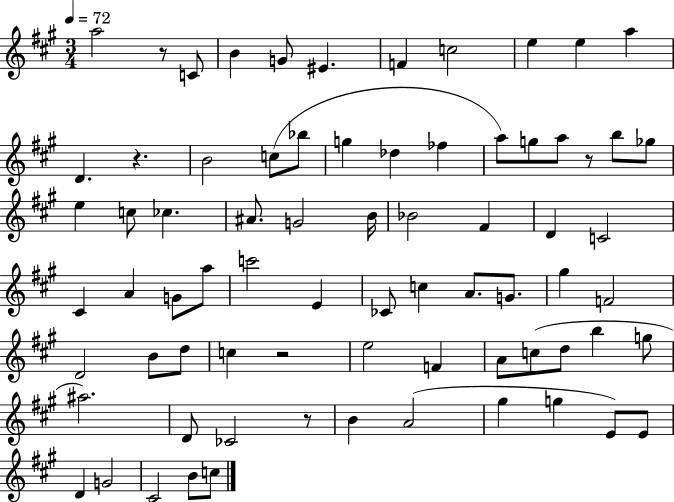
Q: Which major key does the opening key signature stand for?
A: A major